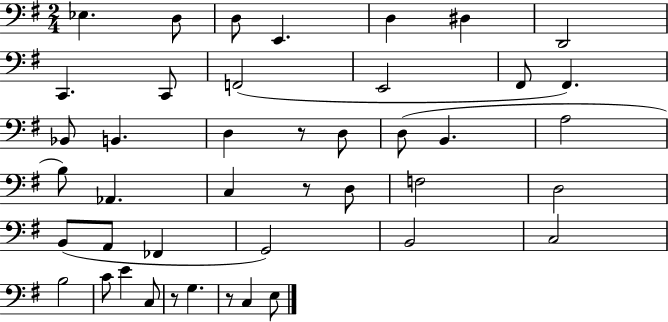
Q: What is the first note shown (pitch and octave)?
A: Eb3